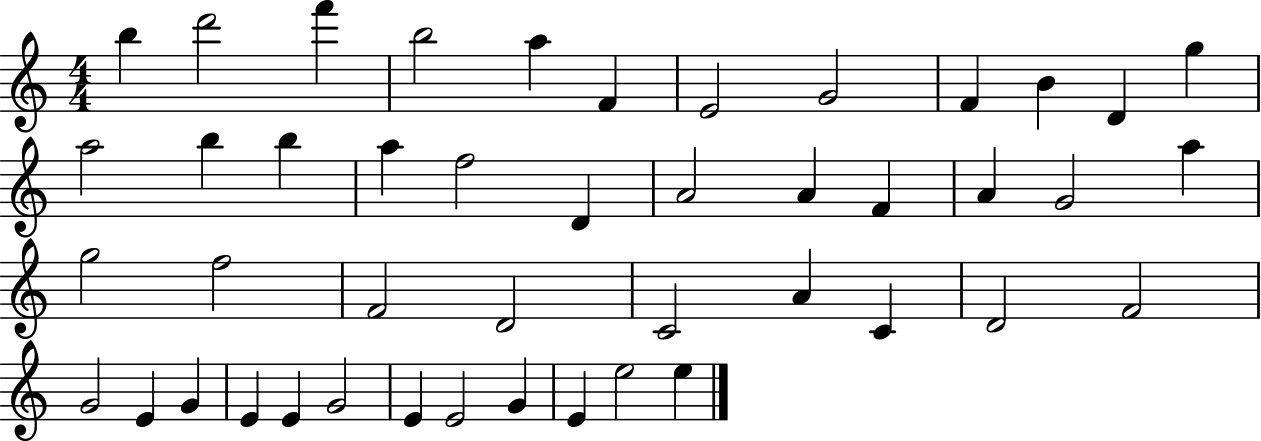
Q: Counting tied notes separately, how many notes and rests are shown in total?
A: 45